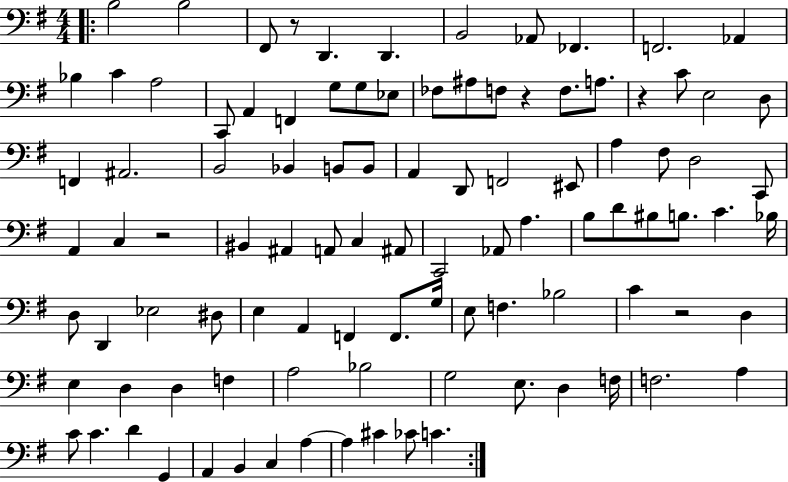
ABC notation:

X:1
T:
M:4/4
L:1/8
K:G clef=bass
|: B,4 B,4 | F,, z D,,3 D,,3 | B,,4 _A,, _F,,3 | =F,,6 _A,,2 |
_B,2 C2 A,4 | C,, A,,2 =F,,2 G, G, _E, | _F, ^A, =F, z2 =F,3/2 =A,3/2 | z2 C E,4 D, |
=F,,2 ^A,,6 | B,,4 _B,,2 =B,, =B,, | A,,2 D,, =F,,4 ^E,, | A,2 F, D,4 C,, |
A,,2 C,2 z4 | ^B,,2 ^A,,2 =A,, C,2 ^A,, | C,,4 _A,, =A,3 | B, D ^B, =B,3/2 C3 _B,/2 |
D, D,,2 _E,4 ^D, | E,2 A,,2 =F,,2 =F,,3/2 G,/2 | E, =F,3 _B,4 | C2 z4 D,2 |
E,2 D,2 D,2 =F,2 | A,4 _B,4 | G,4 E,3/2 D,2 =F,/2 | =F,6 A,2 |
C C3 D2 G,,2 | A,,2 B,,2 C,2 A,2- | A,2 ^C2 _C =C3 :|